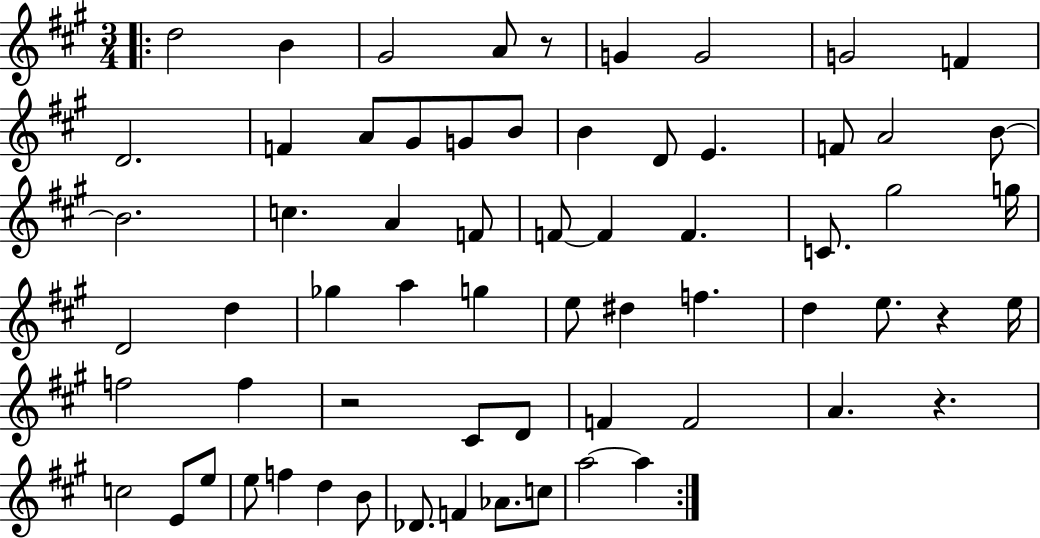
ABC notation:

X:1
T:
M:3/4
L:1/8
K:A
|: d4 B2 | G4 A z | =G2 =G4 | =G4 =F2 |
D6 | =F2 A G =G B | B2 D E3 | =F A4 B- |
B6 | =c3 A2 =F | =F- =F2 =F3 | =C3/2 g4 =g/2 |
D4 d2 | _g2 a2 =g2 | e ^d2 =f3 | d2 e3/2 z2 e/2 |
=f4 =f2 | z4 C D | =F2 =F4 | A3 z3 |
=c4 E e | e =f2 d2 B | _D3/2 =F2 _A3/2 =c | a4- a2 :|